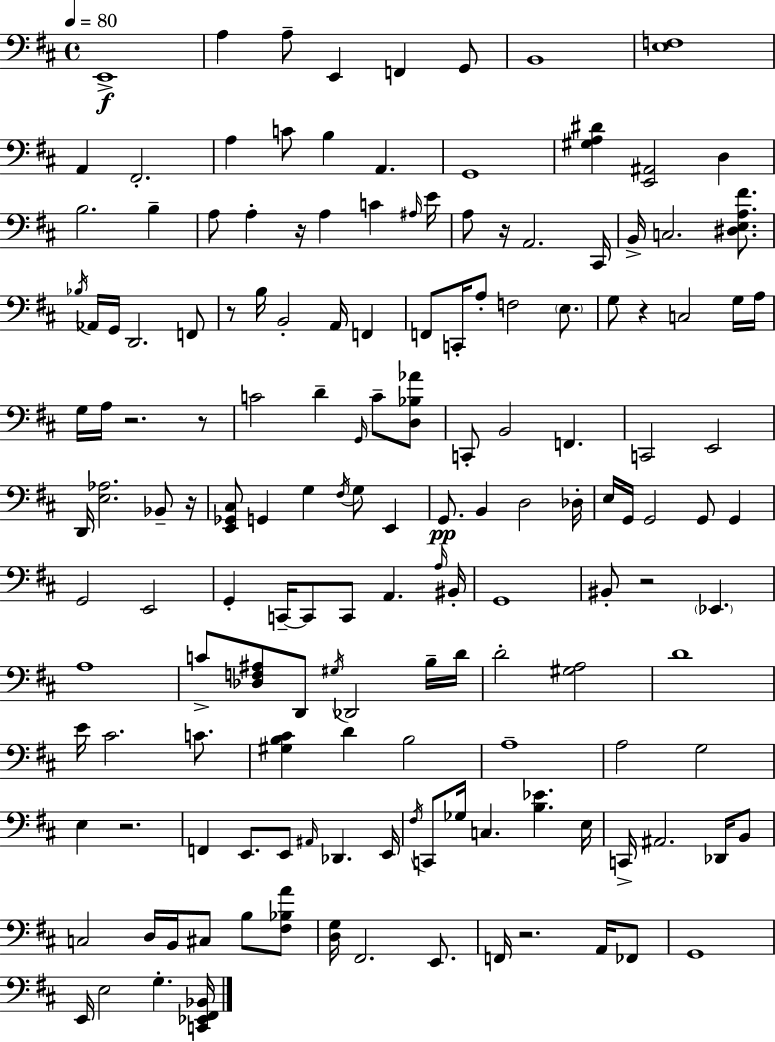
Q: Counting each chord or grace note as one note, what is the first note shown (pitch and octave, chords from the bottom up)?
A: E2